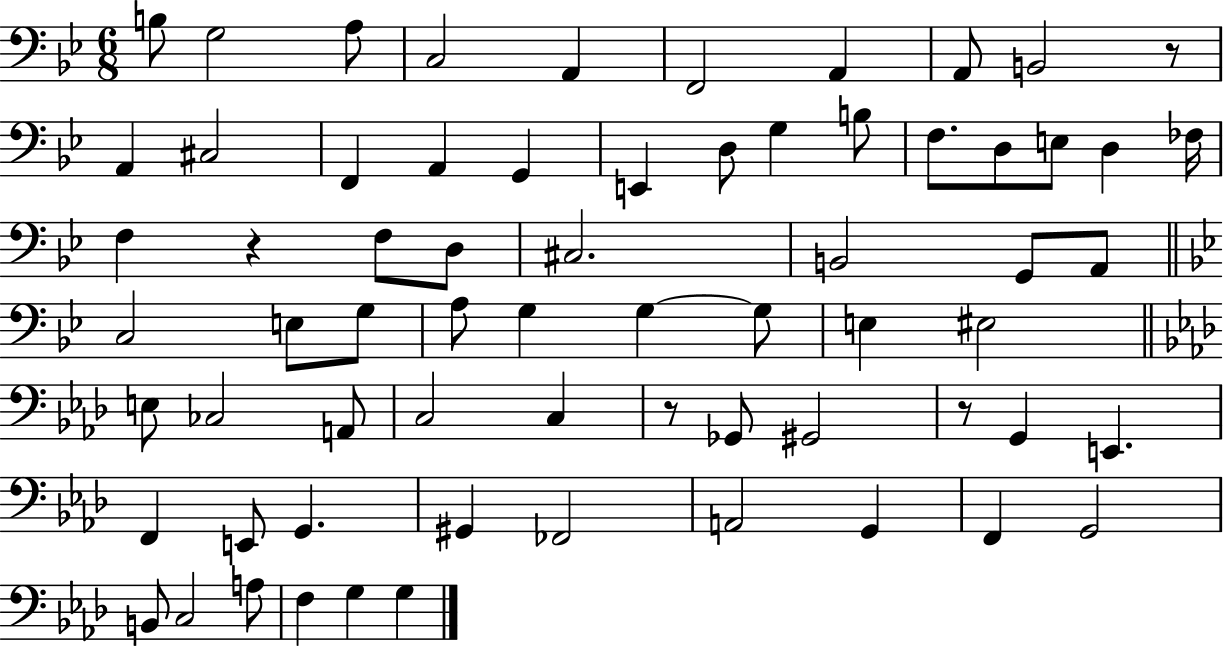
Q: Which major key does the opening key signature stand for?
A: Bb major